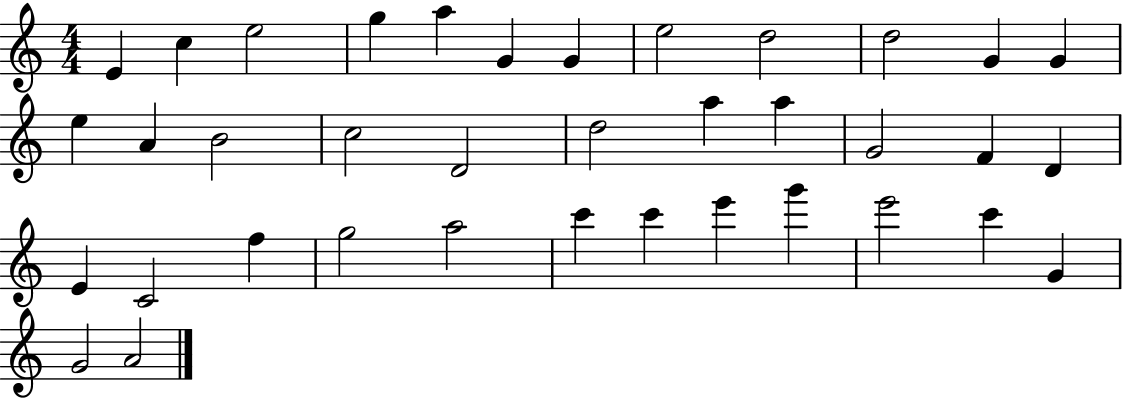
X:1
T:
M:4/4
L:1/8
K:C
E2 c2 e4 | g2 a2 G2 G2 | e4 d4 | d4 G2 G2 |
e2 A2 B4 | c4 D4 | d4 a2 a2 | G4 F2 D2 |
E2 C4 f2 | g4 a4 | c'2 c'2 e'2 g'2 | e'4 c'2 G2 |
G4 A4 |]